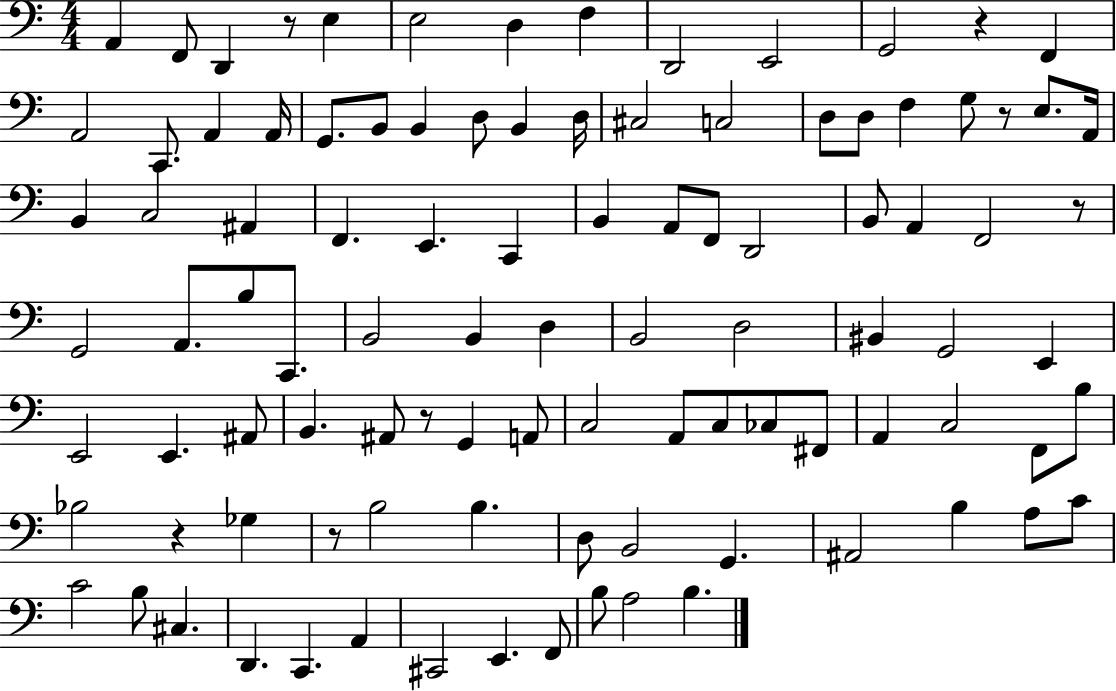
{
  \clef bass
  \numericTimeSignature
  \time 4/4
  \key c \major
  a,4 f,8 d,4 r8 e4 | e2 d4 f4 | d,2 e,2 | g,2 r4 f,4 | \break a,2 c,8. a,4 a,16 | g,8. b,8 b,4 d8 b,4 d16 | cis2 c2 | d8 d8 f4 g8 r8 e8. a,16 | \break b,4 c2 ais,4 | f,4. e,4. c,4 | b,4 a,8 f,8 d,2 | b,8 a,4 f,2 r8 | \break g,2 a,8. b8 c,8. | b,2 b,4 d4 | b,2 d2 | bis,4 g,2 e,4 | \break e,2 e,4. ais,8 | b,4. ais,8 r8 g,4 a,8 | c2 a,8 c8 ces8 fis,8 | a,4 c2 f,8 b8 | \break bes2 r4 ges4 | r8 b2 b4. | d8 b,2 g,4. | ais,2 b4 a8 c'8 | \break c'2 b8 cis4. | d,4. c,4. a,4 | cis,2 e,4. f,8 | b8 a2 b4. | \break \bar "|."
}